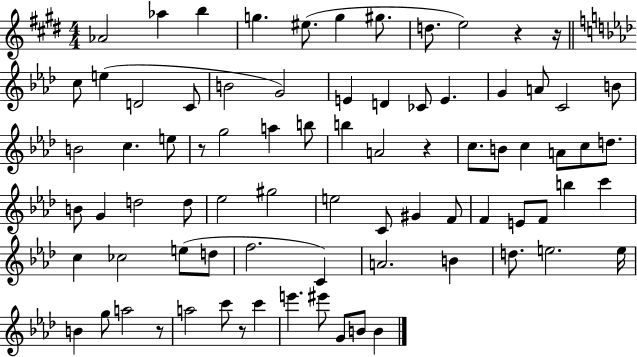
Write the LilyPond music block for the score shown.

{
  \clef treble
  \numericTimeSignature
  \time 4/4
  \key e \major
  aes'2 aes''4 b''4 | g''4. eis''8.( g''4 gis''8. | d''8. e''2) r4 r16 | \bar "||" \break \key aes \major c''8 e''4( d'2 c'8 | b'2 g'2) | e'4 d'4 ces'8 e'4. | g'4 a'8 c'2 b'8 | \break b'2 c''4. e''8 | r8 g''2 a''4 b''8 | b''4 a'2 r4 | c''8. b'8 c''4 a'8 c''8 d''8. | \break b'8 g'4 d''2 d''8 | ees''2 gis''2 | e''2 c'8 gis'4 f'8 | f'4 e'8 f'8 b''4 c'''4 | \break c''4 ces''2 e''8( d''8 | f''2. c'4) | a'2. b'4 | d''8. e''2. e''16 | \break b'4 g''8 a''2 r8 | a''2 c'''8 r8 c'''4 | e'''4. eis'''8 g'8 b'8 b'4 | \bar "|."
}